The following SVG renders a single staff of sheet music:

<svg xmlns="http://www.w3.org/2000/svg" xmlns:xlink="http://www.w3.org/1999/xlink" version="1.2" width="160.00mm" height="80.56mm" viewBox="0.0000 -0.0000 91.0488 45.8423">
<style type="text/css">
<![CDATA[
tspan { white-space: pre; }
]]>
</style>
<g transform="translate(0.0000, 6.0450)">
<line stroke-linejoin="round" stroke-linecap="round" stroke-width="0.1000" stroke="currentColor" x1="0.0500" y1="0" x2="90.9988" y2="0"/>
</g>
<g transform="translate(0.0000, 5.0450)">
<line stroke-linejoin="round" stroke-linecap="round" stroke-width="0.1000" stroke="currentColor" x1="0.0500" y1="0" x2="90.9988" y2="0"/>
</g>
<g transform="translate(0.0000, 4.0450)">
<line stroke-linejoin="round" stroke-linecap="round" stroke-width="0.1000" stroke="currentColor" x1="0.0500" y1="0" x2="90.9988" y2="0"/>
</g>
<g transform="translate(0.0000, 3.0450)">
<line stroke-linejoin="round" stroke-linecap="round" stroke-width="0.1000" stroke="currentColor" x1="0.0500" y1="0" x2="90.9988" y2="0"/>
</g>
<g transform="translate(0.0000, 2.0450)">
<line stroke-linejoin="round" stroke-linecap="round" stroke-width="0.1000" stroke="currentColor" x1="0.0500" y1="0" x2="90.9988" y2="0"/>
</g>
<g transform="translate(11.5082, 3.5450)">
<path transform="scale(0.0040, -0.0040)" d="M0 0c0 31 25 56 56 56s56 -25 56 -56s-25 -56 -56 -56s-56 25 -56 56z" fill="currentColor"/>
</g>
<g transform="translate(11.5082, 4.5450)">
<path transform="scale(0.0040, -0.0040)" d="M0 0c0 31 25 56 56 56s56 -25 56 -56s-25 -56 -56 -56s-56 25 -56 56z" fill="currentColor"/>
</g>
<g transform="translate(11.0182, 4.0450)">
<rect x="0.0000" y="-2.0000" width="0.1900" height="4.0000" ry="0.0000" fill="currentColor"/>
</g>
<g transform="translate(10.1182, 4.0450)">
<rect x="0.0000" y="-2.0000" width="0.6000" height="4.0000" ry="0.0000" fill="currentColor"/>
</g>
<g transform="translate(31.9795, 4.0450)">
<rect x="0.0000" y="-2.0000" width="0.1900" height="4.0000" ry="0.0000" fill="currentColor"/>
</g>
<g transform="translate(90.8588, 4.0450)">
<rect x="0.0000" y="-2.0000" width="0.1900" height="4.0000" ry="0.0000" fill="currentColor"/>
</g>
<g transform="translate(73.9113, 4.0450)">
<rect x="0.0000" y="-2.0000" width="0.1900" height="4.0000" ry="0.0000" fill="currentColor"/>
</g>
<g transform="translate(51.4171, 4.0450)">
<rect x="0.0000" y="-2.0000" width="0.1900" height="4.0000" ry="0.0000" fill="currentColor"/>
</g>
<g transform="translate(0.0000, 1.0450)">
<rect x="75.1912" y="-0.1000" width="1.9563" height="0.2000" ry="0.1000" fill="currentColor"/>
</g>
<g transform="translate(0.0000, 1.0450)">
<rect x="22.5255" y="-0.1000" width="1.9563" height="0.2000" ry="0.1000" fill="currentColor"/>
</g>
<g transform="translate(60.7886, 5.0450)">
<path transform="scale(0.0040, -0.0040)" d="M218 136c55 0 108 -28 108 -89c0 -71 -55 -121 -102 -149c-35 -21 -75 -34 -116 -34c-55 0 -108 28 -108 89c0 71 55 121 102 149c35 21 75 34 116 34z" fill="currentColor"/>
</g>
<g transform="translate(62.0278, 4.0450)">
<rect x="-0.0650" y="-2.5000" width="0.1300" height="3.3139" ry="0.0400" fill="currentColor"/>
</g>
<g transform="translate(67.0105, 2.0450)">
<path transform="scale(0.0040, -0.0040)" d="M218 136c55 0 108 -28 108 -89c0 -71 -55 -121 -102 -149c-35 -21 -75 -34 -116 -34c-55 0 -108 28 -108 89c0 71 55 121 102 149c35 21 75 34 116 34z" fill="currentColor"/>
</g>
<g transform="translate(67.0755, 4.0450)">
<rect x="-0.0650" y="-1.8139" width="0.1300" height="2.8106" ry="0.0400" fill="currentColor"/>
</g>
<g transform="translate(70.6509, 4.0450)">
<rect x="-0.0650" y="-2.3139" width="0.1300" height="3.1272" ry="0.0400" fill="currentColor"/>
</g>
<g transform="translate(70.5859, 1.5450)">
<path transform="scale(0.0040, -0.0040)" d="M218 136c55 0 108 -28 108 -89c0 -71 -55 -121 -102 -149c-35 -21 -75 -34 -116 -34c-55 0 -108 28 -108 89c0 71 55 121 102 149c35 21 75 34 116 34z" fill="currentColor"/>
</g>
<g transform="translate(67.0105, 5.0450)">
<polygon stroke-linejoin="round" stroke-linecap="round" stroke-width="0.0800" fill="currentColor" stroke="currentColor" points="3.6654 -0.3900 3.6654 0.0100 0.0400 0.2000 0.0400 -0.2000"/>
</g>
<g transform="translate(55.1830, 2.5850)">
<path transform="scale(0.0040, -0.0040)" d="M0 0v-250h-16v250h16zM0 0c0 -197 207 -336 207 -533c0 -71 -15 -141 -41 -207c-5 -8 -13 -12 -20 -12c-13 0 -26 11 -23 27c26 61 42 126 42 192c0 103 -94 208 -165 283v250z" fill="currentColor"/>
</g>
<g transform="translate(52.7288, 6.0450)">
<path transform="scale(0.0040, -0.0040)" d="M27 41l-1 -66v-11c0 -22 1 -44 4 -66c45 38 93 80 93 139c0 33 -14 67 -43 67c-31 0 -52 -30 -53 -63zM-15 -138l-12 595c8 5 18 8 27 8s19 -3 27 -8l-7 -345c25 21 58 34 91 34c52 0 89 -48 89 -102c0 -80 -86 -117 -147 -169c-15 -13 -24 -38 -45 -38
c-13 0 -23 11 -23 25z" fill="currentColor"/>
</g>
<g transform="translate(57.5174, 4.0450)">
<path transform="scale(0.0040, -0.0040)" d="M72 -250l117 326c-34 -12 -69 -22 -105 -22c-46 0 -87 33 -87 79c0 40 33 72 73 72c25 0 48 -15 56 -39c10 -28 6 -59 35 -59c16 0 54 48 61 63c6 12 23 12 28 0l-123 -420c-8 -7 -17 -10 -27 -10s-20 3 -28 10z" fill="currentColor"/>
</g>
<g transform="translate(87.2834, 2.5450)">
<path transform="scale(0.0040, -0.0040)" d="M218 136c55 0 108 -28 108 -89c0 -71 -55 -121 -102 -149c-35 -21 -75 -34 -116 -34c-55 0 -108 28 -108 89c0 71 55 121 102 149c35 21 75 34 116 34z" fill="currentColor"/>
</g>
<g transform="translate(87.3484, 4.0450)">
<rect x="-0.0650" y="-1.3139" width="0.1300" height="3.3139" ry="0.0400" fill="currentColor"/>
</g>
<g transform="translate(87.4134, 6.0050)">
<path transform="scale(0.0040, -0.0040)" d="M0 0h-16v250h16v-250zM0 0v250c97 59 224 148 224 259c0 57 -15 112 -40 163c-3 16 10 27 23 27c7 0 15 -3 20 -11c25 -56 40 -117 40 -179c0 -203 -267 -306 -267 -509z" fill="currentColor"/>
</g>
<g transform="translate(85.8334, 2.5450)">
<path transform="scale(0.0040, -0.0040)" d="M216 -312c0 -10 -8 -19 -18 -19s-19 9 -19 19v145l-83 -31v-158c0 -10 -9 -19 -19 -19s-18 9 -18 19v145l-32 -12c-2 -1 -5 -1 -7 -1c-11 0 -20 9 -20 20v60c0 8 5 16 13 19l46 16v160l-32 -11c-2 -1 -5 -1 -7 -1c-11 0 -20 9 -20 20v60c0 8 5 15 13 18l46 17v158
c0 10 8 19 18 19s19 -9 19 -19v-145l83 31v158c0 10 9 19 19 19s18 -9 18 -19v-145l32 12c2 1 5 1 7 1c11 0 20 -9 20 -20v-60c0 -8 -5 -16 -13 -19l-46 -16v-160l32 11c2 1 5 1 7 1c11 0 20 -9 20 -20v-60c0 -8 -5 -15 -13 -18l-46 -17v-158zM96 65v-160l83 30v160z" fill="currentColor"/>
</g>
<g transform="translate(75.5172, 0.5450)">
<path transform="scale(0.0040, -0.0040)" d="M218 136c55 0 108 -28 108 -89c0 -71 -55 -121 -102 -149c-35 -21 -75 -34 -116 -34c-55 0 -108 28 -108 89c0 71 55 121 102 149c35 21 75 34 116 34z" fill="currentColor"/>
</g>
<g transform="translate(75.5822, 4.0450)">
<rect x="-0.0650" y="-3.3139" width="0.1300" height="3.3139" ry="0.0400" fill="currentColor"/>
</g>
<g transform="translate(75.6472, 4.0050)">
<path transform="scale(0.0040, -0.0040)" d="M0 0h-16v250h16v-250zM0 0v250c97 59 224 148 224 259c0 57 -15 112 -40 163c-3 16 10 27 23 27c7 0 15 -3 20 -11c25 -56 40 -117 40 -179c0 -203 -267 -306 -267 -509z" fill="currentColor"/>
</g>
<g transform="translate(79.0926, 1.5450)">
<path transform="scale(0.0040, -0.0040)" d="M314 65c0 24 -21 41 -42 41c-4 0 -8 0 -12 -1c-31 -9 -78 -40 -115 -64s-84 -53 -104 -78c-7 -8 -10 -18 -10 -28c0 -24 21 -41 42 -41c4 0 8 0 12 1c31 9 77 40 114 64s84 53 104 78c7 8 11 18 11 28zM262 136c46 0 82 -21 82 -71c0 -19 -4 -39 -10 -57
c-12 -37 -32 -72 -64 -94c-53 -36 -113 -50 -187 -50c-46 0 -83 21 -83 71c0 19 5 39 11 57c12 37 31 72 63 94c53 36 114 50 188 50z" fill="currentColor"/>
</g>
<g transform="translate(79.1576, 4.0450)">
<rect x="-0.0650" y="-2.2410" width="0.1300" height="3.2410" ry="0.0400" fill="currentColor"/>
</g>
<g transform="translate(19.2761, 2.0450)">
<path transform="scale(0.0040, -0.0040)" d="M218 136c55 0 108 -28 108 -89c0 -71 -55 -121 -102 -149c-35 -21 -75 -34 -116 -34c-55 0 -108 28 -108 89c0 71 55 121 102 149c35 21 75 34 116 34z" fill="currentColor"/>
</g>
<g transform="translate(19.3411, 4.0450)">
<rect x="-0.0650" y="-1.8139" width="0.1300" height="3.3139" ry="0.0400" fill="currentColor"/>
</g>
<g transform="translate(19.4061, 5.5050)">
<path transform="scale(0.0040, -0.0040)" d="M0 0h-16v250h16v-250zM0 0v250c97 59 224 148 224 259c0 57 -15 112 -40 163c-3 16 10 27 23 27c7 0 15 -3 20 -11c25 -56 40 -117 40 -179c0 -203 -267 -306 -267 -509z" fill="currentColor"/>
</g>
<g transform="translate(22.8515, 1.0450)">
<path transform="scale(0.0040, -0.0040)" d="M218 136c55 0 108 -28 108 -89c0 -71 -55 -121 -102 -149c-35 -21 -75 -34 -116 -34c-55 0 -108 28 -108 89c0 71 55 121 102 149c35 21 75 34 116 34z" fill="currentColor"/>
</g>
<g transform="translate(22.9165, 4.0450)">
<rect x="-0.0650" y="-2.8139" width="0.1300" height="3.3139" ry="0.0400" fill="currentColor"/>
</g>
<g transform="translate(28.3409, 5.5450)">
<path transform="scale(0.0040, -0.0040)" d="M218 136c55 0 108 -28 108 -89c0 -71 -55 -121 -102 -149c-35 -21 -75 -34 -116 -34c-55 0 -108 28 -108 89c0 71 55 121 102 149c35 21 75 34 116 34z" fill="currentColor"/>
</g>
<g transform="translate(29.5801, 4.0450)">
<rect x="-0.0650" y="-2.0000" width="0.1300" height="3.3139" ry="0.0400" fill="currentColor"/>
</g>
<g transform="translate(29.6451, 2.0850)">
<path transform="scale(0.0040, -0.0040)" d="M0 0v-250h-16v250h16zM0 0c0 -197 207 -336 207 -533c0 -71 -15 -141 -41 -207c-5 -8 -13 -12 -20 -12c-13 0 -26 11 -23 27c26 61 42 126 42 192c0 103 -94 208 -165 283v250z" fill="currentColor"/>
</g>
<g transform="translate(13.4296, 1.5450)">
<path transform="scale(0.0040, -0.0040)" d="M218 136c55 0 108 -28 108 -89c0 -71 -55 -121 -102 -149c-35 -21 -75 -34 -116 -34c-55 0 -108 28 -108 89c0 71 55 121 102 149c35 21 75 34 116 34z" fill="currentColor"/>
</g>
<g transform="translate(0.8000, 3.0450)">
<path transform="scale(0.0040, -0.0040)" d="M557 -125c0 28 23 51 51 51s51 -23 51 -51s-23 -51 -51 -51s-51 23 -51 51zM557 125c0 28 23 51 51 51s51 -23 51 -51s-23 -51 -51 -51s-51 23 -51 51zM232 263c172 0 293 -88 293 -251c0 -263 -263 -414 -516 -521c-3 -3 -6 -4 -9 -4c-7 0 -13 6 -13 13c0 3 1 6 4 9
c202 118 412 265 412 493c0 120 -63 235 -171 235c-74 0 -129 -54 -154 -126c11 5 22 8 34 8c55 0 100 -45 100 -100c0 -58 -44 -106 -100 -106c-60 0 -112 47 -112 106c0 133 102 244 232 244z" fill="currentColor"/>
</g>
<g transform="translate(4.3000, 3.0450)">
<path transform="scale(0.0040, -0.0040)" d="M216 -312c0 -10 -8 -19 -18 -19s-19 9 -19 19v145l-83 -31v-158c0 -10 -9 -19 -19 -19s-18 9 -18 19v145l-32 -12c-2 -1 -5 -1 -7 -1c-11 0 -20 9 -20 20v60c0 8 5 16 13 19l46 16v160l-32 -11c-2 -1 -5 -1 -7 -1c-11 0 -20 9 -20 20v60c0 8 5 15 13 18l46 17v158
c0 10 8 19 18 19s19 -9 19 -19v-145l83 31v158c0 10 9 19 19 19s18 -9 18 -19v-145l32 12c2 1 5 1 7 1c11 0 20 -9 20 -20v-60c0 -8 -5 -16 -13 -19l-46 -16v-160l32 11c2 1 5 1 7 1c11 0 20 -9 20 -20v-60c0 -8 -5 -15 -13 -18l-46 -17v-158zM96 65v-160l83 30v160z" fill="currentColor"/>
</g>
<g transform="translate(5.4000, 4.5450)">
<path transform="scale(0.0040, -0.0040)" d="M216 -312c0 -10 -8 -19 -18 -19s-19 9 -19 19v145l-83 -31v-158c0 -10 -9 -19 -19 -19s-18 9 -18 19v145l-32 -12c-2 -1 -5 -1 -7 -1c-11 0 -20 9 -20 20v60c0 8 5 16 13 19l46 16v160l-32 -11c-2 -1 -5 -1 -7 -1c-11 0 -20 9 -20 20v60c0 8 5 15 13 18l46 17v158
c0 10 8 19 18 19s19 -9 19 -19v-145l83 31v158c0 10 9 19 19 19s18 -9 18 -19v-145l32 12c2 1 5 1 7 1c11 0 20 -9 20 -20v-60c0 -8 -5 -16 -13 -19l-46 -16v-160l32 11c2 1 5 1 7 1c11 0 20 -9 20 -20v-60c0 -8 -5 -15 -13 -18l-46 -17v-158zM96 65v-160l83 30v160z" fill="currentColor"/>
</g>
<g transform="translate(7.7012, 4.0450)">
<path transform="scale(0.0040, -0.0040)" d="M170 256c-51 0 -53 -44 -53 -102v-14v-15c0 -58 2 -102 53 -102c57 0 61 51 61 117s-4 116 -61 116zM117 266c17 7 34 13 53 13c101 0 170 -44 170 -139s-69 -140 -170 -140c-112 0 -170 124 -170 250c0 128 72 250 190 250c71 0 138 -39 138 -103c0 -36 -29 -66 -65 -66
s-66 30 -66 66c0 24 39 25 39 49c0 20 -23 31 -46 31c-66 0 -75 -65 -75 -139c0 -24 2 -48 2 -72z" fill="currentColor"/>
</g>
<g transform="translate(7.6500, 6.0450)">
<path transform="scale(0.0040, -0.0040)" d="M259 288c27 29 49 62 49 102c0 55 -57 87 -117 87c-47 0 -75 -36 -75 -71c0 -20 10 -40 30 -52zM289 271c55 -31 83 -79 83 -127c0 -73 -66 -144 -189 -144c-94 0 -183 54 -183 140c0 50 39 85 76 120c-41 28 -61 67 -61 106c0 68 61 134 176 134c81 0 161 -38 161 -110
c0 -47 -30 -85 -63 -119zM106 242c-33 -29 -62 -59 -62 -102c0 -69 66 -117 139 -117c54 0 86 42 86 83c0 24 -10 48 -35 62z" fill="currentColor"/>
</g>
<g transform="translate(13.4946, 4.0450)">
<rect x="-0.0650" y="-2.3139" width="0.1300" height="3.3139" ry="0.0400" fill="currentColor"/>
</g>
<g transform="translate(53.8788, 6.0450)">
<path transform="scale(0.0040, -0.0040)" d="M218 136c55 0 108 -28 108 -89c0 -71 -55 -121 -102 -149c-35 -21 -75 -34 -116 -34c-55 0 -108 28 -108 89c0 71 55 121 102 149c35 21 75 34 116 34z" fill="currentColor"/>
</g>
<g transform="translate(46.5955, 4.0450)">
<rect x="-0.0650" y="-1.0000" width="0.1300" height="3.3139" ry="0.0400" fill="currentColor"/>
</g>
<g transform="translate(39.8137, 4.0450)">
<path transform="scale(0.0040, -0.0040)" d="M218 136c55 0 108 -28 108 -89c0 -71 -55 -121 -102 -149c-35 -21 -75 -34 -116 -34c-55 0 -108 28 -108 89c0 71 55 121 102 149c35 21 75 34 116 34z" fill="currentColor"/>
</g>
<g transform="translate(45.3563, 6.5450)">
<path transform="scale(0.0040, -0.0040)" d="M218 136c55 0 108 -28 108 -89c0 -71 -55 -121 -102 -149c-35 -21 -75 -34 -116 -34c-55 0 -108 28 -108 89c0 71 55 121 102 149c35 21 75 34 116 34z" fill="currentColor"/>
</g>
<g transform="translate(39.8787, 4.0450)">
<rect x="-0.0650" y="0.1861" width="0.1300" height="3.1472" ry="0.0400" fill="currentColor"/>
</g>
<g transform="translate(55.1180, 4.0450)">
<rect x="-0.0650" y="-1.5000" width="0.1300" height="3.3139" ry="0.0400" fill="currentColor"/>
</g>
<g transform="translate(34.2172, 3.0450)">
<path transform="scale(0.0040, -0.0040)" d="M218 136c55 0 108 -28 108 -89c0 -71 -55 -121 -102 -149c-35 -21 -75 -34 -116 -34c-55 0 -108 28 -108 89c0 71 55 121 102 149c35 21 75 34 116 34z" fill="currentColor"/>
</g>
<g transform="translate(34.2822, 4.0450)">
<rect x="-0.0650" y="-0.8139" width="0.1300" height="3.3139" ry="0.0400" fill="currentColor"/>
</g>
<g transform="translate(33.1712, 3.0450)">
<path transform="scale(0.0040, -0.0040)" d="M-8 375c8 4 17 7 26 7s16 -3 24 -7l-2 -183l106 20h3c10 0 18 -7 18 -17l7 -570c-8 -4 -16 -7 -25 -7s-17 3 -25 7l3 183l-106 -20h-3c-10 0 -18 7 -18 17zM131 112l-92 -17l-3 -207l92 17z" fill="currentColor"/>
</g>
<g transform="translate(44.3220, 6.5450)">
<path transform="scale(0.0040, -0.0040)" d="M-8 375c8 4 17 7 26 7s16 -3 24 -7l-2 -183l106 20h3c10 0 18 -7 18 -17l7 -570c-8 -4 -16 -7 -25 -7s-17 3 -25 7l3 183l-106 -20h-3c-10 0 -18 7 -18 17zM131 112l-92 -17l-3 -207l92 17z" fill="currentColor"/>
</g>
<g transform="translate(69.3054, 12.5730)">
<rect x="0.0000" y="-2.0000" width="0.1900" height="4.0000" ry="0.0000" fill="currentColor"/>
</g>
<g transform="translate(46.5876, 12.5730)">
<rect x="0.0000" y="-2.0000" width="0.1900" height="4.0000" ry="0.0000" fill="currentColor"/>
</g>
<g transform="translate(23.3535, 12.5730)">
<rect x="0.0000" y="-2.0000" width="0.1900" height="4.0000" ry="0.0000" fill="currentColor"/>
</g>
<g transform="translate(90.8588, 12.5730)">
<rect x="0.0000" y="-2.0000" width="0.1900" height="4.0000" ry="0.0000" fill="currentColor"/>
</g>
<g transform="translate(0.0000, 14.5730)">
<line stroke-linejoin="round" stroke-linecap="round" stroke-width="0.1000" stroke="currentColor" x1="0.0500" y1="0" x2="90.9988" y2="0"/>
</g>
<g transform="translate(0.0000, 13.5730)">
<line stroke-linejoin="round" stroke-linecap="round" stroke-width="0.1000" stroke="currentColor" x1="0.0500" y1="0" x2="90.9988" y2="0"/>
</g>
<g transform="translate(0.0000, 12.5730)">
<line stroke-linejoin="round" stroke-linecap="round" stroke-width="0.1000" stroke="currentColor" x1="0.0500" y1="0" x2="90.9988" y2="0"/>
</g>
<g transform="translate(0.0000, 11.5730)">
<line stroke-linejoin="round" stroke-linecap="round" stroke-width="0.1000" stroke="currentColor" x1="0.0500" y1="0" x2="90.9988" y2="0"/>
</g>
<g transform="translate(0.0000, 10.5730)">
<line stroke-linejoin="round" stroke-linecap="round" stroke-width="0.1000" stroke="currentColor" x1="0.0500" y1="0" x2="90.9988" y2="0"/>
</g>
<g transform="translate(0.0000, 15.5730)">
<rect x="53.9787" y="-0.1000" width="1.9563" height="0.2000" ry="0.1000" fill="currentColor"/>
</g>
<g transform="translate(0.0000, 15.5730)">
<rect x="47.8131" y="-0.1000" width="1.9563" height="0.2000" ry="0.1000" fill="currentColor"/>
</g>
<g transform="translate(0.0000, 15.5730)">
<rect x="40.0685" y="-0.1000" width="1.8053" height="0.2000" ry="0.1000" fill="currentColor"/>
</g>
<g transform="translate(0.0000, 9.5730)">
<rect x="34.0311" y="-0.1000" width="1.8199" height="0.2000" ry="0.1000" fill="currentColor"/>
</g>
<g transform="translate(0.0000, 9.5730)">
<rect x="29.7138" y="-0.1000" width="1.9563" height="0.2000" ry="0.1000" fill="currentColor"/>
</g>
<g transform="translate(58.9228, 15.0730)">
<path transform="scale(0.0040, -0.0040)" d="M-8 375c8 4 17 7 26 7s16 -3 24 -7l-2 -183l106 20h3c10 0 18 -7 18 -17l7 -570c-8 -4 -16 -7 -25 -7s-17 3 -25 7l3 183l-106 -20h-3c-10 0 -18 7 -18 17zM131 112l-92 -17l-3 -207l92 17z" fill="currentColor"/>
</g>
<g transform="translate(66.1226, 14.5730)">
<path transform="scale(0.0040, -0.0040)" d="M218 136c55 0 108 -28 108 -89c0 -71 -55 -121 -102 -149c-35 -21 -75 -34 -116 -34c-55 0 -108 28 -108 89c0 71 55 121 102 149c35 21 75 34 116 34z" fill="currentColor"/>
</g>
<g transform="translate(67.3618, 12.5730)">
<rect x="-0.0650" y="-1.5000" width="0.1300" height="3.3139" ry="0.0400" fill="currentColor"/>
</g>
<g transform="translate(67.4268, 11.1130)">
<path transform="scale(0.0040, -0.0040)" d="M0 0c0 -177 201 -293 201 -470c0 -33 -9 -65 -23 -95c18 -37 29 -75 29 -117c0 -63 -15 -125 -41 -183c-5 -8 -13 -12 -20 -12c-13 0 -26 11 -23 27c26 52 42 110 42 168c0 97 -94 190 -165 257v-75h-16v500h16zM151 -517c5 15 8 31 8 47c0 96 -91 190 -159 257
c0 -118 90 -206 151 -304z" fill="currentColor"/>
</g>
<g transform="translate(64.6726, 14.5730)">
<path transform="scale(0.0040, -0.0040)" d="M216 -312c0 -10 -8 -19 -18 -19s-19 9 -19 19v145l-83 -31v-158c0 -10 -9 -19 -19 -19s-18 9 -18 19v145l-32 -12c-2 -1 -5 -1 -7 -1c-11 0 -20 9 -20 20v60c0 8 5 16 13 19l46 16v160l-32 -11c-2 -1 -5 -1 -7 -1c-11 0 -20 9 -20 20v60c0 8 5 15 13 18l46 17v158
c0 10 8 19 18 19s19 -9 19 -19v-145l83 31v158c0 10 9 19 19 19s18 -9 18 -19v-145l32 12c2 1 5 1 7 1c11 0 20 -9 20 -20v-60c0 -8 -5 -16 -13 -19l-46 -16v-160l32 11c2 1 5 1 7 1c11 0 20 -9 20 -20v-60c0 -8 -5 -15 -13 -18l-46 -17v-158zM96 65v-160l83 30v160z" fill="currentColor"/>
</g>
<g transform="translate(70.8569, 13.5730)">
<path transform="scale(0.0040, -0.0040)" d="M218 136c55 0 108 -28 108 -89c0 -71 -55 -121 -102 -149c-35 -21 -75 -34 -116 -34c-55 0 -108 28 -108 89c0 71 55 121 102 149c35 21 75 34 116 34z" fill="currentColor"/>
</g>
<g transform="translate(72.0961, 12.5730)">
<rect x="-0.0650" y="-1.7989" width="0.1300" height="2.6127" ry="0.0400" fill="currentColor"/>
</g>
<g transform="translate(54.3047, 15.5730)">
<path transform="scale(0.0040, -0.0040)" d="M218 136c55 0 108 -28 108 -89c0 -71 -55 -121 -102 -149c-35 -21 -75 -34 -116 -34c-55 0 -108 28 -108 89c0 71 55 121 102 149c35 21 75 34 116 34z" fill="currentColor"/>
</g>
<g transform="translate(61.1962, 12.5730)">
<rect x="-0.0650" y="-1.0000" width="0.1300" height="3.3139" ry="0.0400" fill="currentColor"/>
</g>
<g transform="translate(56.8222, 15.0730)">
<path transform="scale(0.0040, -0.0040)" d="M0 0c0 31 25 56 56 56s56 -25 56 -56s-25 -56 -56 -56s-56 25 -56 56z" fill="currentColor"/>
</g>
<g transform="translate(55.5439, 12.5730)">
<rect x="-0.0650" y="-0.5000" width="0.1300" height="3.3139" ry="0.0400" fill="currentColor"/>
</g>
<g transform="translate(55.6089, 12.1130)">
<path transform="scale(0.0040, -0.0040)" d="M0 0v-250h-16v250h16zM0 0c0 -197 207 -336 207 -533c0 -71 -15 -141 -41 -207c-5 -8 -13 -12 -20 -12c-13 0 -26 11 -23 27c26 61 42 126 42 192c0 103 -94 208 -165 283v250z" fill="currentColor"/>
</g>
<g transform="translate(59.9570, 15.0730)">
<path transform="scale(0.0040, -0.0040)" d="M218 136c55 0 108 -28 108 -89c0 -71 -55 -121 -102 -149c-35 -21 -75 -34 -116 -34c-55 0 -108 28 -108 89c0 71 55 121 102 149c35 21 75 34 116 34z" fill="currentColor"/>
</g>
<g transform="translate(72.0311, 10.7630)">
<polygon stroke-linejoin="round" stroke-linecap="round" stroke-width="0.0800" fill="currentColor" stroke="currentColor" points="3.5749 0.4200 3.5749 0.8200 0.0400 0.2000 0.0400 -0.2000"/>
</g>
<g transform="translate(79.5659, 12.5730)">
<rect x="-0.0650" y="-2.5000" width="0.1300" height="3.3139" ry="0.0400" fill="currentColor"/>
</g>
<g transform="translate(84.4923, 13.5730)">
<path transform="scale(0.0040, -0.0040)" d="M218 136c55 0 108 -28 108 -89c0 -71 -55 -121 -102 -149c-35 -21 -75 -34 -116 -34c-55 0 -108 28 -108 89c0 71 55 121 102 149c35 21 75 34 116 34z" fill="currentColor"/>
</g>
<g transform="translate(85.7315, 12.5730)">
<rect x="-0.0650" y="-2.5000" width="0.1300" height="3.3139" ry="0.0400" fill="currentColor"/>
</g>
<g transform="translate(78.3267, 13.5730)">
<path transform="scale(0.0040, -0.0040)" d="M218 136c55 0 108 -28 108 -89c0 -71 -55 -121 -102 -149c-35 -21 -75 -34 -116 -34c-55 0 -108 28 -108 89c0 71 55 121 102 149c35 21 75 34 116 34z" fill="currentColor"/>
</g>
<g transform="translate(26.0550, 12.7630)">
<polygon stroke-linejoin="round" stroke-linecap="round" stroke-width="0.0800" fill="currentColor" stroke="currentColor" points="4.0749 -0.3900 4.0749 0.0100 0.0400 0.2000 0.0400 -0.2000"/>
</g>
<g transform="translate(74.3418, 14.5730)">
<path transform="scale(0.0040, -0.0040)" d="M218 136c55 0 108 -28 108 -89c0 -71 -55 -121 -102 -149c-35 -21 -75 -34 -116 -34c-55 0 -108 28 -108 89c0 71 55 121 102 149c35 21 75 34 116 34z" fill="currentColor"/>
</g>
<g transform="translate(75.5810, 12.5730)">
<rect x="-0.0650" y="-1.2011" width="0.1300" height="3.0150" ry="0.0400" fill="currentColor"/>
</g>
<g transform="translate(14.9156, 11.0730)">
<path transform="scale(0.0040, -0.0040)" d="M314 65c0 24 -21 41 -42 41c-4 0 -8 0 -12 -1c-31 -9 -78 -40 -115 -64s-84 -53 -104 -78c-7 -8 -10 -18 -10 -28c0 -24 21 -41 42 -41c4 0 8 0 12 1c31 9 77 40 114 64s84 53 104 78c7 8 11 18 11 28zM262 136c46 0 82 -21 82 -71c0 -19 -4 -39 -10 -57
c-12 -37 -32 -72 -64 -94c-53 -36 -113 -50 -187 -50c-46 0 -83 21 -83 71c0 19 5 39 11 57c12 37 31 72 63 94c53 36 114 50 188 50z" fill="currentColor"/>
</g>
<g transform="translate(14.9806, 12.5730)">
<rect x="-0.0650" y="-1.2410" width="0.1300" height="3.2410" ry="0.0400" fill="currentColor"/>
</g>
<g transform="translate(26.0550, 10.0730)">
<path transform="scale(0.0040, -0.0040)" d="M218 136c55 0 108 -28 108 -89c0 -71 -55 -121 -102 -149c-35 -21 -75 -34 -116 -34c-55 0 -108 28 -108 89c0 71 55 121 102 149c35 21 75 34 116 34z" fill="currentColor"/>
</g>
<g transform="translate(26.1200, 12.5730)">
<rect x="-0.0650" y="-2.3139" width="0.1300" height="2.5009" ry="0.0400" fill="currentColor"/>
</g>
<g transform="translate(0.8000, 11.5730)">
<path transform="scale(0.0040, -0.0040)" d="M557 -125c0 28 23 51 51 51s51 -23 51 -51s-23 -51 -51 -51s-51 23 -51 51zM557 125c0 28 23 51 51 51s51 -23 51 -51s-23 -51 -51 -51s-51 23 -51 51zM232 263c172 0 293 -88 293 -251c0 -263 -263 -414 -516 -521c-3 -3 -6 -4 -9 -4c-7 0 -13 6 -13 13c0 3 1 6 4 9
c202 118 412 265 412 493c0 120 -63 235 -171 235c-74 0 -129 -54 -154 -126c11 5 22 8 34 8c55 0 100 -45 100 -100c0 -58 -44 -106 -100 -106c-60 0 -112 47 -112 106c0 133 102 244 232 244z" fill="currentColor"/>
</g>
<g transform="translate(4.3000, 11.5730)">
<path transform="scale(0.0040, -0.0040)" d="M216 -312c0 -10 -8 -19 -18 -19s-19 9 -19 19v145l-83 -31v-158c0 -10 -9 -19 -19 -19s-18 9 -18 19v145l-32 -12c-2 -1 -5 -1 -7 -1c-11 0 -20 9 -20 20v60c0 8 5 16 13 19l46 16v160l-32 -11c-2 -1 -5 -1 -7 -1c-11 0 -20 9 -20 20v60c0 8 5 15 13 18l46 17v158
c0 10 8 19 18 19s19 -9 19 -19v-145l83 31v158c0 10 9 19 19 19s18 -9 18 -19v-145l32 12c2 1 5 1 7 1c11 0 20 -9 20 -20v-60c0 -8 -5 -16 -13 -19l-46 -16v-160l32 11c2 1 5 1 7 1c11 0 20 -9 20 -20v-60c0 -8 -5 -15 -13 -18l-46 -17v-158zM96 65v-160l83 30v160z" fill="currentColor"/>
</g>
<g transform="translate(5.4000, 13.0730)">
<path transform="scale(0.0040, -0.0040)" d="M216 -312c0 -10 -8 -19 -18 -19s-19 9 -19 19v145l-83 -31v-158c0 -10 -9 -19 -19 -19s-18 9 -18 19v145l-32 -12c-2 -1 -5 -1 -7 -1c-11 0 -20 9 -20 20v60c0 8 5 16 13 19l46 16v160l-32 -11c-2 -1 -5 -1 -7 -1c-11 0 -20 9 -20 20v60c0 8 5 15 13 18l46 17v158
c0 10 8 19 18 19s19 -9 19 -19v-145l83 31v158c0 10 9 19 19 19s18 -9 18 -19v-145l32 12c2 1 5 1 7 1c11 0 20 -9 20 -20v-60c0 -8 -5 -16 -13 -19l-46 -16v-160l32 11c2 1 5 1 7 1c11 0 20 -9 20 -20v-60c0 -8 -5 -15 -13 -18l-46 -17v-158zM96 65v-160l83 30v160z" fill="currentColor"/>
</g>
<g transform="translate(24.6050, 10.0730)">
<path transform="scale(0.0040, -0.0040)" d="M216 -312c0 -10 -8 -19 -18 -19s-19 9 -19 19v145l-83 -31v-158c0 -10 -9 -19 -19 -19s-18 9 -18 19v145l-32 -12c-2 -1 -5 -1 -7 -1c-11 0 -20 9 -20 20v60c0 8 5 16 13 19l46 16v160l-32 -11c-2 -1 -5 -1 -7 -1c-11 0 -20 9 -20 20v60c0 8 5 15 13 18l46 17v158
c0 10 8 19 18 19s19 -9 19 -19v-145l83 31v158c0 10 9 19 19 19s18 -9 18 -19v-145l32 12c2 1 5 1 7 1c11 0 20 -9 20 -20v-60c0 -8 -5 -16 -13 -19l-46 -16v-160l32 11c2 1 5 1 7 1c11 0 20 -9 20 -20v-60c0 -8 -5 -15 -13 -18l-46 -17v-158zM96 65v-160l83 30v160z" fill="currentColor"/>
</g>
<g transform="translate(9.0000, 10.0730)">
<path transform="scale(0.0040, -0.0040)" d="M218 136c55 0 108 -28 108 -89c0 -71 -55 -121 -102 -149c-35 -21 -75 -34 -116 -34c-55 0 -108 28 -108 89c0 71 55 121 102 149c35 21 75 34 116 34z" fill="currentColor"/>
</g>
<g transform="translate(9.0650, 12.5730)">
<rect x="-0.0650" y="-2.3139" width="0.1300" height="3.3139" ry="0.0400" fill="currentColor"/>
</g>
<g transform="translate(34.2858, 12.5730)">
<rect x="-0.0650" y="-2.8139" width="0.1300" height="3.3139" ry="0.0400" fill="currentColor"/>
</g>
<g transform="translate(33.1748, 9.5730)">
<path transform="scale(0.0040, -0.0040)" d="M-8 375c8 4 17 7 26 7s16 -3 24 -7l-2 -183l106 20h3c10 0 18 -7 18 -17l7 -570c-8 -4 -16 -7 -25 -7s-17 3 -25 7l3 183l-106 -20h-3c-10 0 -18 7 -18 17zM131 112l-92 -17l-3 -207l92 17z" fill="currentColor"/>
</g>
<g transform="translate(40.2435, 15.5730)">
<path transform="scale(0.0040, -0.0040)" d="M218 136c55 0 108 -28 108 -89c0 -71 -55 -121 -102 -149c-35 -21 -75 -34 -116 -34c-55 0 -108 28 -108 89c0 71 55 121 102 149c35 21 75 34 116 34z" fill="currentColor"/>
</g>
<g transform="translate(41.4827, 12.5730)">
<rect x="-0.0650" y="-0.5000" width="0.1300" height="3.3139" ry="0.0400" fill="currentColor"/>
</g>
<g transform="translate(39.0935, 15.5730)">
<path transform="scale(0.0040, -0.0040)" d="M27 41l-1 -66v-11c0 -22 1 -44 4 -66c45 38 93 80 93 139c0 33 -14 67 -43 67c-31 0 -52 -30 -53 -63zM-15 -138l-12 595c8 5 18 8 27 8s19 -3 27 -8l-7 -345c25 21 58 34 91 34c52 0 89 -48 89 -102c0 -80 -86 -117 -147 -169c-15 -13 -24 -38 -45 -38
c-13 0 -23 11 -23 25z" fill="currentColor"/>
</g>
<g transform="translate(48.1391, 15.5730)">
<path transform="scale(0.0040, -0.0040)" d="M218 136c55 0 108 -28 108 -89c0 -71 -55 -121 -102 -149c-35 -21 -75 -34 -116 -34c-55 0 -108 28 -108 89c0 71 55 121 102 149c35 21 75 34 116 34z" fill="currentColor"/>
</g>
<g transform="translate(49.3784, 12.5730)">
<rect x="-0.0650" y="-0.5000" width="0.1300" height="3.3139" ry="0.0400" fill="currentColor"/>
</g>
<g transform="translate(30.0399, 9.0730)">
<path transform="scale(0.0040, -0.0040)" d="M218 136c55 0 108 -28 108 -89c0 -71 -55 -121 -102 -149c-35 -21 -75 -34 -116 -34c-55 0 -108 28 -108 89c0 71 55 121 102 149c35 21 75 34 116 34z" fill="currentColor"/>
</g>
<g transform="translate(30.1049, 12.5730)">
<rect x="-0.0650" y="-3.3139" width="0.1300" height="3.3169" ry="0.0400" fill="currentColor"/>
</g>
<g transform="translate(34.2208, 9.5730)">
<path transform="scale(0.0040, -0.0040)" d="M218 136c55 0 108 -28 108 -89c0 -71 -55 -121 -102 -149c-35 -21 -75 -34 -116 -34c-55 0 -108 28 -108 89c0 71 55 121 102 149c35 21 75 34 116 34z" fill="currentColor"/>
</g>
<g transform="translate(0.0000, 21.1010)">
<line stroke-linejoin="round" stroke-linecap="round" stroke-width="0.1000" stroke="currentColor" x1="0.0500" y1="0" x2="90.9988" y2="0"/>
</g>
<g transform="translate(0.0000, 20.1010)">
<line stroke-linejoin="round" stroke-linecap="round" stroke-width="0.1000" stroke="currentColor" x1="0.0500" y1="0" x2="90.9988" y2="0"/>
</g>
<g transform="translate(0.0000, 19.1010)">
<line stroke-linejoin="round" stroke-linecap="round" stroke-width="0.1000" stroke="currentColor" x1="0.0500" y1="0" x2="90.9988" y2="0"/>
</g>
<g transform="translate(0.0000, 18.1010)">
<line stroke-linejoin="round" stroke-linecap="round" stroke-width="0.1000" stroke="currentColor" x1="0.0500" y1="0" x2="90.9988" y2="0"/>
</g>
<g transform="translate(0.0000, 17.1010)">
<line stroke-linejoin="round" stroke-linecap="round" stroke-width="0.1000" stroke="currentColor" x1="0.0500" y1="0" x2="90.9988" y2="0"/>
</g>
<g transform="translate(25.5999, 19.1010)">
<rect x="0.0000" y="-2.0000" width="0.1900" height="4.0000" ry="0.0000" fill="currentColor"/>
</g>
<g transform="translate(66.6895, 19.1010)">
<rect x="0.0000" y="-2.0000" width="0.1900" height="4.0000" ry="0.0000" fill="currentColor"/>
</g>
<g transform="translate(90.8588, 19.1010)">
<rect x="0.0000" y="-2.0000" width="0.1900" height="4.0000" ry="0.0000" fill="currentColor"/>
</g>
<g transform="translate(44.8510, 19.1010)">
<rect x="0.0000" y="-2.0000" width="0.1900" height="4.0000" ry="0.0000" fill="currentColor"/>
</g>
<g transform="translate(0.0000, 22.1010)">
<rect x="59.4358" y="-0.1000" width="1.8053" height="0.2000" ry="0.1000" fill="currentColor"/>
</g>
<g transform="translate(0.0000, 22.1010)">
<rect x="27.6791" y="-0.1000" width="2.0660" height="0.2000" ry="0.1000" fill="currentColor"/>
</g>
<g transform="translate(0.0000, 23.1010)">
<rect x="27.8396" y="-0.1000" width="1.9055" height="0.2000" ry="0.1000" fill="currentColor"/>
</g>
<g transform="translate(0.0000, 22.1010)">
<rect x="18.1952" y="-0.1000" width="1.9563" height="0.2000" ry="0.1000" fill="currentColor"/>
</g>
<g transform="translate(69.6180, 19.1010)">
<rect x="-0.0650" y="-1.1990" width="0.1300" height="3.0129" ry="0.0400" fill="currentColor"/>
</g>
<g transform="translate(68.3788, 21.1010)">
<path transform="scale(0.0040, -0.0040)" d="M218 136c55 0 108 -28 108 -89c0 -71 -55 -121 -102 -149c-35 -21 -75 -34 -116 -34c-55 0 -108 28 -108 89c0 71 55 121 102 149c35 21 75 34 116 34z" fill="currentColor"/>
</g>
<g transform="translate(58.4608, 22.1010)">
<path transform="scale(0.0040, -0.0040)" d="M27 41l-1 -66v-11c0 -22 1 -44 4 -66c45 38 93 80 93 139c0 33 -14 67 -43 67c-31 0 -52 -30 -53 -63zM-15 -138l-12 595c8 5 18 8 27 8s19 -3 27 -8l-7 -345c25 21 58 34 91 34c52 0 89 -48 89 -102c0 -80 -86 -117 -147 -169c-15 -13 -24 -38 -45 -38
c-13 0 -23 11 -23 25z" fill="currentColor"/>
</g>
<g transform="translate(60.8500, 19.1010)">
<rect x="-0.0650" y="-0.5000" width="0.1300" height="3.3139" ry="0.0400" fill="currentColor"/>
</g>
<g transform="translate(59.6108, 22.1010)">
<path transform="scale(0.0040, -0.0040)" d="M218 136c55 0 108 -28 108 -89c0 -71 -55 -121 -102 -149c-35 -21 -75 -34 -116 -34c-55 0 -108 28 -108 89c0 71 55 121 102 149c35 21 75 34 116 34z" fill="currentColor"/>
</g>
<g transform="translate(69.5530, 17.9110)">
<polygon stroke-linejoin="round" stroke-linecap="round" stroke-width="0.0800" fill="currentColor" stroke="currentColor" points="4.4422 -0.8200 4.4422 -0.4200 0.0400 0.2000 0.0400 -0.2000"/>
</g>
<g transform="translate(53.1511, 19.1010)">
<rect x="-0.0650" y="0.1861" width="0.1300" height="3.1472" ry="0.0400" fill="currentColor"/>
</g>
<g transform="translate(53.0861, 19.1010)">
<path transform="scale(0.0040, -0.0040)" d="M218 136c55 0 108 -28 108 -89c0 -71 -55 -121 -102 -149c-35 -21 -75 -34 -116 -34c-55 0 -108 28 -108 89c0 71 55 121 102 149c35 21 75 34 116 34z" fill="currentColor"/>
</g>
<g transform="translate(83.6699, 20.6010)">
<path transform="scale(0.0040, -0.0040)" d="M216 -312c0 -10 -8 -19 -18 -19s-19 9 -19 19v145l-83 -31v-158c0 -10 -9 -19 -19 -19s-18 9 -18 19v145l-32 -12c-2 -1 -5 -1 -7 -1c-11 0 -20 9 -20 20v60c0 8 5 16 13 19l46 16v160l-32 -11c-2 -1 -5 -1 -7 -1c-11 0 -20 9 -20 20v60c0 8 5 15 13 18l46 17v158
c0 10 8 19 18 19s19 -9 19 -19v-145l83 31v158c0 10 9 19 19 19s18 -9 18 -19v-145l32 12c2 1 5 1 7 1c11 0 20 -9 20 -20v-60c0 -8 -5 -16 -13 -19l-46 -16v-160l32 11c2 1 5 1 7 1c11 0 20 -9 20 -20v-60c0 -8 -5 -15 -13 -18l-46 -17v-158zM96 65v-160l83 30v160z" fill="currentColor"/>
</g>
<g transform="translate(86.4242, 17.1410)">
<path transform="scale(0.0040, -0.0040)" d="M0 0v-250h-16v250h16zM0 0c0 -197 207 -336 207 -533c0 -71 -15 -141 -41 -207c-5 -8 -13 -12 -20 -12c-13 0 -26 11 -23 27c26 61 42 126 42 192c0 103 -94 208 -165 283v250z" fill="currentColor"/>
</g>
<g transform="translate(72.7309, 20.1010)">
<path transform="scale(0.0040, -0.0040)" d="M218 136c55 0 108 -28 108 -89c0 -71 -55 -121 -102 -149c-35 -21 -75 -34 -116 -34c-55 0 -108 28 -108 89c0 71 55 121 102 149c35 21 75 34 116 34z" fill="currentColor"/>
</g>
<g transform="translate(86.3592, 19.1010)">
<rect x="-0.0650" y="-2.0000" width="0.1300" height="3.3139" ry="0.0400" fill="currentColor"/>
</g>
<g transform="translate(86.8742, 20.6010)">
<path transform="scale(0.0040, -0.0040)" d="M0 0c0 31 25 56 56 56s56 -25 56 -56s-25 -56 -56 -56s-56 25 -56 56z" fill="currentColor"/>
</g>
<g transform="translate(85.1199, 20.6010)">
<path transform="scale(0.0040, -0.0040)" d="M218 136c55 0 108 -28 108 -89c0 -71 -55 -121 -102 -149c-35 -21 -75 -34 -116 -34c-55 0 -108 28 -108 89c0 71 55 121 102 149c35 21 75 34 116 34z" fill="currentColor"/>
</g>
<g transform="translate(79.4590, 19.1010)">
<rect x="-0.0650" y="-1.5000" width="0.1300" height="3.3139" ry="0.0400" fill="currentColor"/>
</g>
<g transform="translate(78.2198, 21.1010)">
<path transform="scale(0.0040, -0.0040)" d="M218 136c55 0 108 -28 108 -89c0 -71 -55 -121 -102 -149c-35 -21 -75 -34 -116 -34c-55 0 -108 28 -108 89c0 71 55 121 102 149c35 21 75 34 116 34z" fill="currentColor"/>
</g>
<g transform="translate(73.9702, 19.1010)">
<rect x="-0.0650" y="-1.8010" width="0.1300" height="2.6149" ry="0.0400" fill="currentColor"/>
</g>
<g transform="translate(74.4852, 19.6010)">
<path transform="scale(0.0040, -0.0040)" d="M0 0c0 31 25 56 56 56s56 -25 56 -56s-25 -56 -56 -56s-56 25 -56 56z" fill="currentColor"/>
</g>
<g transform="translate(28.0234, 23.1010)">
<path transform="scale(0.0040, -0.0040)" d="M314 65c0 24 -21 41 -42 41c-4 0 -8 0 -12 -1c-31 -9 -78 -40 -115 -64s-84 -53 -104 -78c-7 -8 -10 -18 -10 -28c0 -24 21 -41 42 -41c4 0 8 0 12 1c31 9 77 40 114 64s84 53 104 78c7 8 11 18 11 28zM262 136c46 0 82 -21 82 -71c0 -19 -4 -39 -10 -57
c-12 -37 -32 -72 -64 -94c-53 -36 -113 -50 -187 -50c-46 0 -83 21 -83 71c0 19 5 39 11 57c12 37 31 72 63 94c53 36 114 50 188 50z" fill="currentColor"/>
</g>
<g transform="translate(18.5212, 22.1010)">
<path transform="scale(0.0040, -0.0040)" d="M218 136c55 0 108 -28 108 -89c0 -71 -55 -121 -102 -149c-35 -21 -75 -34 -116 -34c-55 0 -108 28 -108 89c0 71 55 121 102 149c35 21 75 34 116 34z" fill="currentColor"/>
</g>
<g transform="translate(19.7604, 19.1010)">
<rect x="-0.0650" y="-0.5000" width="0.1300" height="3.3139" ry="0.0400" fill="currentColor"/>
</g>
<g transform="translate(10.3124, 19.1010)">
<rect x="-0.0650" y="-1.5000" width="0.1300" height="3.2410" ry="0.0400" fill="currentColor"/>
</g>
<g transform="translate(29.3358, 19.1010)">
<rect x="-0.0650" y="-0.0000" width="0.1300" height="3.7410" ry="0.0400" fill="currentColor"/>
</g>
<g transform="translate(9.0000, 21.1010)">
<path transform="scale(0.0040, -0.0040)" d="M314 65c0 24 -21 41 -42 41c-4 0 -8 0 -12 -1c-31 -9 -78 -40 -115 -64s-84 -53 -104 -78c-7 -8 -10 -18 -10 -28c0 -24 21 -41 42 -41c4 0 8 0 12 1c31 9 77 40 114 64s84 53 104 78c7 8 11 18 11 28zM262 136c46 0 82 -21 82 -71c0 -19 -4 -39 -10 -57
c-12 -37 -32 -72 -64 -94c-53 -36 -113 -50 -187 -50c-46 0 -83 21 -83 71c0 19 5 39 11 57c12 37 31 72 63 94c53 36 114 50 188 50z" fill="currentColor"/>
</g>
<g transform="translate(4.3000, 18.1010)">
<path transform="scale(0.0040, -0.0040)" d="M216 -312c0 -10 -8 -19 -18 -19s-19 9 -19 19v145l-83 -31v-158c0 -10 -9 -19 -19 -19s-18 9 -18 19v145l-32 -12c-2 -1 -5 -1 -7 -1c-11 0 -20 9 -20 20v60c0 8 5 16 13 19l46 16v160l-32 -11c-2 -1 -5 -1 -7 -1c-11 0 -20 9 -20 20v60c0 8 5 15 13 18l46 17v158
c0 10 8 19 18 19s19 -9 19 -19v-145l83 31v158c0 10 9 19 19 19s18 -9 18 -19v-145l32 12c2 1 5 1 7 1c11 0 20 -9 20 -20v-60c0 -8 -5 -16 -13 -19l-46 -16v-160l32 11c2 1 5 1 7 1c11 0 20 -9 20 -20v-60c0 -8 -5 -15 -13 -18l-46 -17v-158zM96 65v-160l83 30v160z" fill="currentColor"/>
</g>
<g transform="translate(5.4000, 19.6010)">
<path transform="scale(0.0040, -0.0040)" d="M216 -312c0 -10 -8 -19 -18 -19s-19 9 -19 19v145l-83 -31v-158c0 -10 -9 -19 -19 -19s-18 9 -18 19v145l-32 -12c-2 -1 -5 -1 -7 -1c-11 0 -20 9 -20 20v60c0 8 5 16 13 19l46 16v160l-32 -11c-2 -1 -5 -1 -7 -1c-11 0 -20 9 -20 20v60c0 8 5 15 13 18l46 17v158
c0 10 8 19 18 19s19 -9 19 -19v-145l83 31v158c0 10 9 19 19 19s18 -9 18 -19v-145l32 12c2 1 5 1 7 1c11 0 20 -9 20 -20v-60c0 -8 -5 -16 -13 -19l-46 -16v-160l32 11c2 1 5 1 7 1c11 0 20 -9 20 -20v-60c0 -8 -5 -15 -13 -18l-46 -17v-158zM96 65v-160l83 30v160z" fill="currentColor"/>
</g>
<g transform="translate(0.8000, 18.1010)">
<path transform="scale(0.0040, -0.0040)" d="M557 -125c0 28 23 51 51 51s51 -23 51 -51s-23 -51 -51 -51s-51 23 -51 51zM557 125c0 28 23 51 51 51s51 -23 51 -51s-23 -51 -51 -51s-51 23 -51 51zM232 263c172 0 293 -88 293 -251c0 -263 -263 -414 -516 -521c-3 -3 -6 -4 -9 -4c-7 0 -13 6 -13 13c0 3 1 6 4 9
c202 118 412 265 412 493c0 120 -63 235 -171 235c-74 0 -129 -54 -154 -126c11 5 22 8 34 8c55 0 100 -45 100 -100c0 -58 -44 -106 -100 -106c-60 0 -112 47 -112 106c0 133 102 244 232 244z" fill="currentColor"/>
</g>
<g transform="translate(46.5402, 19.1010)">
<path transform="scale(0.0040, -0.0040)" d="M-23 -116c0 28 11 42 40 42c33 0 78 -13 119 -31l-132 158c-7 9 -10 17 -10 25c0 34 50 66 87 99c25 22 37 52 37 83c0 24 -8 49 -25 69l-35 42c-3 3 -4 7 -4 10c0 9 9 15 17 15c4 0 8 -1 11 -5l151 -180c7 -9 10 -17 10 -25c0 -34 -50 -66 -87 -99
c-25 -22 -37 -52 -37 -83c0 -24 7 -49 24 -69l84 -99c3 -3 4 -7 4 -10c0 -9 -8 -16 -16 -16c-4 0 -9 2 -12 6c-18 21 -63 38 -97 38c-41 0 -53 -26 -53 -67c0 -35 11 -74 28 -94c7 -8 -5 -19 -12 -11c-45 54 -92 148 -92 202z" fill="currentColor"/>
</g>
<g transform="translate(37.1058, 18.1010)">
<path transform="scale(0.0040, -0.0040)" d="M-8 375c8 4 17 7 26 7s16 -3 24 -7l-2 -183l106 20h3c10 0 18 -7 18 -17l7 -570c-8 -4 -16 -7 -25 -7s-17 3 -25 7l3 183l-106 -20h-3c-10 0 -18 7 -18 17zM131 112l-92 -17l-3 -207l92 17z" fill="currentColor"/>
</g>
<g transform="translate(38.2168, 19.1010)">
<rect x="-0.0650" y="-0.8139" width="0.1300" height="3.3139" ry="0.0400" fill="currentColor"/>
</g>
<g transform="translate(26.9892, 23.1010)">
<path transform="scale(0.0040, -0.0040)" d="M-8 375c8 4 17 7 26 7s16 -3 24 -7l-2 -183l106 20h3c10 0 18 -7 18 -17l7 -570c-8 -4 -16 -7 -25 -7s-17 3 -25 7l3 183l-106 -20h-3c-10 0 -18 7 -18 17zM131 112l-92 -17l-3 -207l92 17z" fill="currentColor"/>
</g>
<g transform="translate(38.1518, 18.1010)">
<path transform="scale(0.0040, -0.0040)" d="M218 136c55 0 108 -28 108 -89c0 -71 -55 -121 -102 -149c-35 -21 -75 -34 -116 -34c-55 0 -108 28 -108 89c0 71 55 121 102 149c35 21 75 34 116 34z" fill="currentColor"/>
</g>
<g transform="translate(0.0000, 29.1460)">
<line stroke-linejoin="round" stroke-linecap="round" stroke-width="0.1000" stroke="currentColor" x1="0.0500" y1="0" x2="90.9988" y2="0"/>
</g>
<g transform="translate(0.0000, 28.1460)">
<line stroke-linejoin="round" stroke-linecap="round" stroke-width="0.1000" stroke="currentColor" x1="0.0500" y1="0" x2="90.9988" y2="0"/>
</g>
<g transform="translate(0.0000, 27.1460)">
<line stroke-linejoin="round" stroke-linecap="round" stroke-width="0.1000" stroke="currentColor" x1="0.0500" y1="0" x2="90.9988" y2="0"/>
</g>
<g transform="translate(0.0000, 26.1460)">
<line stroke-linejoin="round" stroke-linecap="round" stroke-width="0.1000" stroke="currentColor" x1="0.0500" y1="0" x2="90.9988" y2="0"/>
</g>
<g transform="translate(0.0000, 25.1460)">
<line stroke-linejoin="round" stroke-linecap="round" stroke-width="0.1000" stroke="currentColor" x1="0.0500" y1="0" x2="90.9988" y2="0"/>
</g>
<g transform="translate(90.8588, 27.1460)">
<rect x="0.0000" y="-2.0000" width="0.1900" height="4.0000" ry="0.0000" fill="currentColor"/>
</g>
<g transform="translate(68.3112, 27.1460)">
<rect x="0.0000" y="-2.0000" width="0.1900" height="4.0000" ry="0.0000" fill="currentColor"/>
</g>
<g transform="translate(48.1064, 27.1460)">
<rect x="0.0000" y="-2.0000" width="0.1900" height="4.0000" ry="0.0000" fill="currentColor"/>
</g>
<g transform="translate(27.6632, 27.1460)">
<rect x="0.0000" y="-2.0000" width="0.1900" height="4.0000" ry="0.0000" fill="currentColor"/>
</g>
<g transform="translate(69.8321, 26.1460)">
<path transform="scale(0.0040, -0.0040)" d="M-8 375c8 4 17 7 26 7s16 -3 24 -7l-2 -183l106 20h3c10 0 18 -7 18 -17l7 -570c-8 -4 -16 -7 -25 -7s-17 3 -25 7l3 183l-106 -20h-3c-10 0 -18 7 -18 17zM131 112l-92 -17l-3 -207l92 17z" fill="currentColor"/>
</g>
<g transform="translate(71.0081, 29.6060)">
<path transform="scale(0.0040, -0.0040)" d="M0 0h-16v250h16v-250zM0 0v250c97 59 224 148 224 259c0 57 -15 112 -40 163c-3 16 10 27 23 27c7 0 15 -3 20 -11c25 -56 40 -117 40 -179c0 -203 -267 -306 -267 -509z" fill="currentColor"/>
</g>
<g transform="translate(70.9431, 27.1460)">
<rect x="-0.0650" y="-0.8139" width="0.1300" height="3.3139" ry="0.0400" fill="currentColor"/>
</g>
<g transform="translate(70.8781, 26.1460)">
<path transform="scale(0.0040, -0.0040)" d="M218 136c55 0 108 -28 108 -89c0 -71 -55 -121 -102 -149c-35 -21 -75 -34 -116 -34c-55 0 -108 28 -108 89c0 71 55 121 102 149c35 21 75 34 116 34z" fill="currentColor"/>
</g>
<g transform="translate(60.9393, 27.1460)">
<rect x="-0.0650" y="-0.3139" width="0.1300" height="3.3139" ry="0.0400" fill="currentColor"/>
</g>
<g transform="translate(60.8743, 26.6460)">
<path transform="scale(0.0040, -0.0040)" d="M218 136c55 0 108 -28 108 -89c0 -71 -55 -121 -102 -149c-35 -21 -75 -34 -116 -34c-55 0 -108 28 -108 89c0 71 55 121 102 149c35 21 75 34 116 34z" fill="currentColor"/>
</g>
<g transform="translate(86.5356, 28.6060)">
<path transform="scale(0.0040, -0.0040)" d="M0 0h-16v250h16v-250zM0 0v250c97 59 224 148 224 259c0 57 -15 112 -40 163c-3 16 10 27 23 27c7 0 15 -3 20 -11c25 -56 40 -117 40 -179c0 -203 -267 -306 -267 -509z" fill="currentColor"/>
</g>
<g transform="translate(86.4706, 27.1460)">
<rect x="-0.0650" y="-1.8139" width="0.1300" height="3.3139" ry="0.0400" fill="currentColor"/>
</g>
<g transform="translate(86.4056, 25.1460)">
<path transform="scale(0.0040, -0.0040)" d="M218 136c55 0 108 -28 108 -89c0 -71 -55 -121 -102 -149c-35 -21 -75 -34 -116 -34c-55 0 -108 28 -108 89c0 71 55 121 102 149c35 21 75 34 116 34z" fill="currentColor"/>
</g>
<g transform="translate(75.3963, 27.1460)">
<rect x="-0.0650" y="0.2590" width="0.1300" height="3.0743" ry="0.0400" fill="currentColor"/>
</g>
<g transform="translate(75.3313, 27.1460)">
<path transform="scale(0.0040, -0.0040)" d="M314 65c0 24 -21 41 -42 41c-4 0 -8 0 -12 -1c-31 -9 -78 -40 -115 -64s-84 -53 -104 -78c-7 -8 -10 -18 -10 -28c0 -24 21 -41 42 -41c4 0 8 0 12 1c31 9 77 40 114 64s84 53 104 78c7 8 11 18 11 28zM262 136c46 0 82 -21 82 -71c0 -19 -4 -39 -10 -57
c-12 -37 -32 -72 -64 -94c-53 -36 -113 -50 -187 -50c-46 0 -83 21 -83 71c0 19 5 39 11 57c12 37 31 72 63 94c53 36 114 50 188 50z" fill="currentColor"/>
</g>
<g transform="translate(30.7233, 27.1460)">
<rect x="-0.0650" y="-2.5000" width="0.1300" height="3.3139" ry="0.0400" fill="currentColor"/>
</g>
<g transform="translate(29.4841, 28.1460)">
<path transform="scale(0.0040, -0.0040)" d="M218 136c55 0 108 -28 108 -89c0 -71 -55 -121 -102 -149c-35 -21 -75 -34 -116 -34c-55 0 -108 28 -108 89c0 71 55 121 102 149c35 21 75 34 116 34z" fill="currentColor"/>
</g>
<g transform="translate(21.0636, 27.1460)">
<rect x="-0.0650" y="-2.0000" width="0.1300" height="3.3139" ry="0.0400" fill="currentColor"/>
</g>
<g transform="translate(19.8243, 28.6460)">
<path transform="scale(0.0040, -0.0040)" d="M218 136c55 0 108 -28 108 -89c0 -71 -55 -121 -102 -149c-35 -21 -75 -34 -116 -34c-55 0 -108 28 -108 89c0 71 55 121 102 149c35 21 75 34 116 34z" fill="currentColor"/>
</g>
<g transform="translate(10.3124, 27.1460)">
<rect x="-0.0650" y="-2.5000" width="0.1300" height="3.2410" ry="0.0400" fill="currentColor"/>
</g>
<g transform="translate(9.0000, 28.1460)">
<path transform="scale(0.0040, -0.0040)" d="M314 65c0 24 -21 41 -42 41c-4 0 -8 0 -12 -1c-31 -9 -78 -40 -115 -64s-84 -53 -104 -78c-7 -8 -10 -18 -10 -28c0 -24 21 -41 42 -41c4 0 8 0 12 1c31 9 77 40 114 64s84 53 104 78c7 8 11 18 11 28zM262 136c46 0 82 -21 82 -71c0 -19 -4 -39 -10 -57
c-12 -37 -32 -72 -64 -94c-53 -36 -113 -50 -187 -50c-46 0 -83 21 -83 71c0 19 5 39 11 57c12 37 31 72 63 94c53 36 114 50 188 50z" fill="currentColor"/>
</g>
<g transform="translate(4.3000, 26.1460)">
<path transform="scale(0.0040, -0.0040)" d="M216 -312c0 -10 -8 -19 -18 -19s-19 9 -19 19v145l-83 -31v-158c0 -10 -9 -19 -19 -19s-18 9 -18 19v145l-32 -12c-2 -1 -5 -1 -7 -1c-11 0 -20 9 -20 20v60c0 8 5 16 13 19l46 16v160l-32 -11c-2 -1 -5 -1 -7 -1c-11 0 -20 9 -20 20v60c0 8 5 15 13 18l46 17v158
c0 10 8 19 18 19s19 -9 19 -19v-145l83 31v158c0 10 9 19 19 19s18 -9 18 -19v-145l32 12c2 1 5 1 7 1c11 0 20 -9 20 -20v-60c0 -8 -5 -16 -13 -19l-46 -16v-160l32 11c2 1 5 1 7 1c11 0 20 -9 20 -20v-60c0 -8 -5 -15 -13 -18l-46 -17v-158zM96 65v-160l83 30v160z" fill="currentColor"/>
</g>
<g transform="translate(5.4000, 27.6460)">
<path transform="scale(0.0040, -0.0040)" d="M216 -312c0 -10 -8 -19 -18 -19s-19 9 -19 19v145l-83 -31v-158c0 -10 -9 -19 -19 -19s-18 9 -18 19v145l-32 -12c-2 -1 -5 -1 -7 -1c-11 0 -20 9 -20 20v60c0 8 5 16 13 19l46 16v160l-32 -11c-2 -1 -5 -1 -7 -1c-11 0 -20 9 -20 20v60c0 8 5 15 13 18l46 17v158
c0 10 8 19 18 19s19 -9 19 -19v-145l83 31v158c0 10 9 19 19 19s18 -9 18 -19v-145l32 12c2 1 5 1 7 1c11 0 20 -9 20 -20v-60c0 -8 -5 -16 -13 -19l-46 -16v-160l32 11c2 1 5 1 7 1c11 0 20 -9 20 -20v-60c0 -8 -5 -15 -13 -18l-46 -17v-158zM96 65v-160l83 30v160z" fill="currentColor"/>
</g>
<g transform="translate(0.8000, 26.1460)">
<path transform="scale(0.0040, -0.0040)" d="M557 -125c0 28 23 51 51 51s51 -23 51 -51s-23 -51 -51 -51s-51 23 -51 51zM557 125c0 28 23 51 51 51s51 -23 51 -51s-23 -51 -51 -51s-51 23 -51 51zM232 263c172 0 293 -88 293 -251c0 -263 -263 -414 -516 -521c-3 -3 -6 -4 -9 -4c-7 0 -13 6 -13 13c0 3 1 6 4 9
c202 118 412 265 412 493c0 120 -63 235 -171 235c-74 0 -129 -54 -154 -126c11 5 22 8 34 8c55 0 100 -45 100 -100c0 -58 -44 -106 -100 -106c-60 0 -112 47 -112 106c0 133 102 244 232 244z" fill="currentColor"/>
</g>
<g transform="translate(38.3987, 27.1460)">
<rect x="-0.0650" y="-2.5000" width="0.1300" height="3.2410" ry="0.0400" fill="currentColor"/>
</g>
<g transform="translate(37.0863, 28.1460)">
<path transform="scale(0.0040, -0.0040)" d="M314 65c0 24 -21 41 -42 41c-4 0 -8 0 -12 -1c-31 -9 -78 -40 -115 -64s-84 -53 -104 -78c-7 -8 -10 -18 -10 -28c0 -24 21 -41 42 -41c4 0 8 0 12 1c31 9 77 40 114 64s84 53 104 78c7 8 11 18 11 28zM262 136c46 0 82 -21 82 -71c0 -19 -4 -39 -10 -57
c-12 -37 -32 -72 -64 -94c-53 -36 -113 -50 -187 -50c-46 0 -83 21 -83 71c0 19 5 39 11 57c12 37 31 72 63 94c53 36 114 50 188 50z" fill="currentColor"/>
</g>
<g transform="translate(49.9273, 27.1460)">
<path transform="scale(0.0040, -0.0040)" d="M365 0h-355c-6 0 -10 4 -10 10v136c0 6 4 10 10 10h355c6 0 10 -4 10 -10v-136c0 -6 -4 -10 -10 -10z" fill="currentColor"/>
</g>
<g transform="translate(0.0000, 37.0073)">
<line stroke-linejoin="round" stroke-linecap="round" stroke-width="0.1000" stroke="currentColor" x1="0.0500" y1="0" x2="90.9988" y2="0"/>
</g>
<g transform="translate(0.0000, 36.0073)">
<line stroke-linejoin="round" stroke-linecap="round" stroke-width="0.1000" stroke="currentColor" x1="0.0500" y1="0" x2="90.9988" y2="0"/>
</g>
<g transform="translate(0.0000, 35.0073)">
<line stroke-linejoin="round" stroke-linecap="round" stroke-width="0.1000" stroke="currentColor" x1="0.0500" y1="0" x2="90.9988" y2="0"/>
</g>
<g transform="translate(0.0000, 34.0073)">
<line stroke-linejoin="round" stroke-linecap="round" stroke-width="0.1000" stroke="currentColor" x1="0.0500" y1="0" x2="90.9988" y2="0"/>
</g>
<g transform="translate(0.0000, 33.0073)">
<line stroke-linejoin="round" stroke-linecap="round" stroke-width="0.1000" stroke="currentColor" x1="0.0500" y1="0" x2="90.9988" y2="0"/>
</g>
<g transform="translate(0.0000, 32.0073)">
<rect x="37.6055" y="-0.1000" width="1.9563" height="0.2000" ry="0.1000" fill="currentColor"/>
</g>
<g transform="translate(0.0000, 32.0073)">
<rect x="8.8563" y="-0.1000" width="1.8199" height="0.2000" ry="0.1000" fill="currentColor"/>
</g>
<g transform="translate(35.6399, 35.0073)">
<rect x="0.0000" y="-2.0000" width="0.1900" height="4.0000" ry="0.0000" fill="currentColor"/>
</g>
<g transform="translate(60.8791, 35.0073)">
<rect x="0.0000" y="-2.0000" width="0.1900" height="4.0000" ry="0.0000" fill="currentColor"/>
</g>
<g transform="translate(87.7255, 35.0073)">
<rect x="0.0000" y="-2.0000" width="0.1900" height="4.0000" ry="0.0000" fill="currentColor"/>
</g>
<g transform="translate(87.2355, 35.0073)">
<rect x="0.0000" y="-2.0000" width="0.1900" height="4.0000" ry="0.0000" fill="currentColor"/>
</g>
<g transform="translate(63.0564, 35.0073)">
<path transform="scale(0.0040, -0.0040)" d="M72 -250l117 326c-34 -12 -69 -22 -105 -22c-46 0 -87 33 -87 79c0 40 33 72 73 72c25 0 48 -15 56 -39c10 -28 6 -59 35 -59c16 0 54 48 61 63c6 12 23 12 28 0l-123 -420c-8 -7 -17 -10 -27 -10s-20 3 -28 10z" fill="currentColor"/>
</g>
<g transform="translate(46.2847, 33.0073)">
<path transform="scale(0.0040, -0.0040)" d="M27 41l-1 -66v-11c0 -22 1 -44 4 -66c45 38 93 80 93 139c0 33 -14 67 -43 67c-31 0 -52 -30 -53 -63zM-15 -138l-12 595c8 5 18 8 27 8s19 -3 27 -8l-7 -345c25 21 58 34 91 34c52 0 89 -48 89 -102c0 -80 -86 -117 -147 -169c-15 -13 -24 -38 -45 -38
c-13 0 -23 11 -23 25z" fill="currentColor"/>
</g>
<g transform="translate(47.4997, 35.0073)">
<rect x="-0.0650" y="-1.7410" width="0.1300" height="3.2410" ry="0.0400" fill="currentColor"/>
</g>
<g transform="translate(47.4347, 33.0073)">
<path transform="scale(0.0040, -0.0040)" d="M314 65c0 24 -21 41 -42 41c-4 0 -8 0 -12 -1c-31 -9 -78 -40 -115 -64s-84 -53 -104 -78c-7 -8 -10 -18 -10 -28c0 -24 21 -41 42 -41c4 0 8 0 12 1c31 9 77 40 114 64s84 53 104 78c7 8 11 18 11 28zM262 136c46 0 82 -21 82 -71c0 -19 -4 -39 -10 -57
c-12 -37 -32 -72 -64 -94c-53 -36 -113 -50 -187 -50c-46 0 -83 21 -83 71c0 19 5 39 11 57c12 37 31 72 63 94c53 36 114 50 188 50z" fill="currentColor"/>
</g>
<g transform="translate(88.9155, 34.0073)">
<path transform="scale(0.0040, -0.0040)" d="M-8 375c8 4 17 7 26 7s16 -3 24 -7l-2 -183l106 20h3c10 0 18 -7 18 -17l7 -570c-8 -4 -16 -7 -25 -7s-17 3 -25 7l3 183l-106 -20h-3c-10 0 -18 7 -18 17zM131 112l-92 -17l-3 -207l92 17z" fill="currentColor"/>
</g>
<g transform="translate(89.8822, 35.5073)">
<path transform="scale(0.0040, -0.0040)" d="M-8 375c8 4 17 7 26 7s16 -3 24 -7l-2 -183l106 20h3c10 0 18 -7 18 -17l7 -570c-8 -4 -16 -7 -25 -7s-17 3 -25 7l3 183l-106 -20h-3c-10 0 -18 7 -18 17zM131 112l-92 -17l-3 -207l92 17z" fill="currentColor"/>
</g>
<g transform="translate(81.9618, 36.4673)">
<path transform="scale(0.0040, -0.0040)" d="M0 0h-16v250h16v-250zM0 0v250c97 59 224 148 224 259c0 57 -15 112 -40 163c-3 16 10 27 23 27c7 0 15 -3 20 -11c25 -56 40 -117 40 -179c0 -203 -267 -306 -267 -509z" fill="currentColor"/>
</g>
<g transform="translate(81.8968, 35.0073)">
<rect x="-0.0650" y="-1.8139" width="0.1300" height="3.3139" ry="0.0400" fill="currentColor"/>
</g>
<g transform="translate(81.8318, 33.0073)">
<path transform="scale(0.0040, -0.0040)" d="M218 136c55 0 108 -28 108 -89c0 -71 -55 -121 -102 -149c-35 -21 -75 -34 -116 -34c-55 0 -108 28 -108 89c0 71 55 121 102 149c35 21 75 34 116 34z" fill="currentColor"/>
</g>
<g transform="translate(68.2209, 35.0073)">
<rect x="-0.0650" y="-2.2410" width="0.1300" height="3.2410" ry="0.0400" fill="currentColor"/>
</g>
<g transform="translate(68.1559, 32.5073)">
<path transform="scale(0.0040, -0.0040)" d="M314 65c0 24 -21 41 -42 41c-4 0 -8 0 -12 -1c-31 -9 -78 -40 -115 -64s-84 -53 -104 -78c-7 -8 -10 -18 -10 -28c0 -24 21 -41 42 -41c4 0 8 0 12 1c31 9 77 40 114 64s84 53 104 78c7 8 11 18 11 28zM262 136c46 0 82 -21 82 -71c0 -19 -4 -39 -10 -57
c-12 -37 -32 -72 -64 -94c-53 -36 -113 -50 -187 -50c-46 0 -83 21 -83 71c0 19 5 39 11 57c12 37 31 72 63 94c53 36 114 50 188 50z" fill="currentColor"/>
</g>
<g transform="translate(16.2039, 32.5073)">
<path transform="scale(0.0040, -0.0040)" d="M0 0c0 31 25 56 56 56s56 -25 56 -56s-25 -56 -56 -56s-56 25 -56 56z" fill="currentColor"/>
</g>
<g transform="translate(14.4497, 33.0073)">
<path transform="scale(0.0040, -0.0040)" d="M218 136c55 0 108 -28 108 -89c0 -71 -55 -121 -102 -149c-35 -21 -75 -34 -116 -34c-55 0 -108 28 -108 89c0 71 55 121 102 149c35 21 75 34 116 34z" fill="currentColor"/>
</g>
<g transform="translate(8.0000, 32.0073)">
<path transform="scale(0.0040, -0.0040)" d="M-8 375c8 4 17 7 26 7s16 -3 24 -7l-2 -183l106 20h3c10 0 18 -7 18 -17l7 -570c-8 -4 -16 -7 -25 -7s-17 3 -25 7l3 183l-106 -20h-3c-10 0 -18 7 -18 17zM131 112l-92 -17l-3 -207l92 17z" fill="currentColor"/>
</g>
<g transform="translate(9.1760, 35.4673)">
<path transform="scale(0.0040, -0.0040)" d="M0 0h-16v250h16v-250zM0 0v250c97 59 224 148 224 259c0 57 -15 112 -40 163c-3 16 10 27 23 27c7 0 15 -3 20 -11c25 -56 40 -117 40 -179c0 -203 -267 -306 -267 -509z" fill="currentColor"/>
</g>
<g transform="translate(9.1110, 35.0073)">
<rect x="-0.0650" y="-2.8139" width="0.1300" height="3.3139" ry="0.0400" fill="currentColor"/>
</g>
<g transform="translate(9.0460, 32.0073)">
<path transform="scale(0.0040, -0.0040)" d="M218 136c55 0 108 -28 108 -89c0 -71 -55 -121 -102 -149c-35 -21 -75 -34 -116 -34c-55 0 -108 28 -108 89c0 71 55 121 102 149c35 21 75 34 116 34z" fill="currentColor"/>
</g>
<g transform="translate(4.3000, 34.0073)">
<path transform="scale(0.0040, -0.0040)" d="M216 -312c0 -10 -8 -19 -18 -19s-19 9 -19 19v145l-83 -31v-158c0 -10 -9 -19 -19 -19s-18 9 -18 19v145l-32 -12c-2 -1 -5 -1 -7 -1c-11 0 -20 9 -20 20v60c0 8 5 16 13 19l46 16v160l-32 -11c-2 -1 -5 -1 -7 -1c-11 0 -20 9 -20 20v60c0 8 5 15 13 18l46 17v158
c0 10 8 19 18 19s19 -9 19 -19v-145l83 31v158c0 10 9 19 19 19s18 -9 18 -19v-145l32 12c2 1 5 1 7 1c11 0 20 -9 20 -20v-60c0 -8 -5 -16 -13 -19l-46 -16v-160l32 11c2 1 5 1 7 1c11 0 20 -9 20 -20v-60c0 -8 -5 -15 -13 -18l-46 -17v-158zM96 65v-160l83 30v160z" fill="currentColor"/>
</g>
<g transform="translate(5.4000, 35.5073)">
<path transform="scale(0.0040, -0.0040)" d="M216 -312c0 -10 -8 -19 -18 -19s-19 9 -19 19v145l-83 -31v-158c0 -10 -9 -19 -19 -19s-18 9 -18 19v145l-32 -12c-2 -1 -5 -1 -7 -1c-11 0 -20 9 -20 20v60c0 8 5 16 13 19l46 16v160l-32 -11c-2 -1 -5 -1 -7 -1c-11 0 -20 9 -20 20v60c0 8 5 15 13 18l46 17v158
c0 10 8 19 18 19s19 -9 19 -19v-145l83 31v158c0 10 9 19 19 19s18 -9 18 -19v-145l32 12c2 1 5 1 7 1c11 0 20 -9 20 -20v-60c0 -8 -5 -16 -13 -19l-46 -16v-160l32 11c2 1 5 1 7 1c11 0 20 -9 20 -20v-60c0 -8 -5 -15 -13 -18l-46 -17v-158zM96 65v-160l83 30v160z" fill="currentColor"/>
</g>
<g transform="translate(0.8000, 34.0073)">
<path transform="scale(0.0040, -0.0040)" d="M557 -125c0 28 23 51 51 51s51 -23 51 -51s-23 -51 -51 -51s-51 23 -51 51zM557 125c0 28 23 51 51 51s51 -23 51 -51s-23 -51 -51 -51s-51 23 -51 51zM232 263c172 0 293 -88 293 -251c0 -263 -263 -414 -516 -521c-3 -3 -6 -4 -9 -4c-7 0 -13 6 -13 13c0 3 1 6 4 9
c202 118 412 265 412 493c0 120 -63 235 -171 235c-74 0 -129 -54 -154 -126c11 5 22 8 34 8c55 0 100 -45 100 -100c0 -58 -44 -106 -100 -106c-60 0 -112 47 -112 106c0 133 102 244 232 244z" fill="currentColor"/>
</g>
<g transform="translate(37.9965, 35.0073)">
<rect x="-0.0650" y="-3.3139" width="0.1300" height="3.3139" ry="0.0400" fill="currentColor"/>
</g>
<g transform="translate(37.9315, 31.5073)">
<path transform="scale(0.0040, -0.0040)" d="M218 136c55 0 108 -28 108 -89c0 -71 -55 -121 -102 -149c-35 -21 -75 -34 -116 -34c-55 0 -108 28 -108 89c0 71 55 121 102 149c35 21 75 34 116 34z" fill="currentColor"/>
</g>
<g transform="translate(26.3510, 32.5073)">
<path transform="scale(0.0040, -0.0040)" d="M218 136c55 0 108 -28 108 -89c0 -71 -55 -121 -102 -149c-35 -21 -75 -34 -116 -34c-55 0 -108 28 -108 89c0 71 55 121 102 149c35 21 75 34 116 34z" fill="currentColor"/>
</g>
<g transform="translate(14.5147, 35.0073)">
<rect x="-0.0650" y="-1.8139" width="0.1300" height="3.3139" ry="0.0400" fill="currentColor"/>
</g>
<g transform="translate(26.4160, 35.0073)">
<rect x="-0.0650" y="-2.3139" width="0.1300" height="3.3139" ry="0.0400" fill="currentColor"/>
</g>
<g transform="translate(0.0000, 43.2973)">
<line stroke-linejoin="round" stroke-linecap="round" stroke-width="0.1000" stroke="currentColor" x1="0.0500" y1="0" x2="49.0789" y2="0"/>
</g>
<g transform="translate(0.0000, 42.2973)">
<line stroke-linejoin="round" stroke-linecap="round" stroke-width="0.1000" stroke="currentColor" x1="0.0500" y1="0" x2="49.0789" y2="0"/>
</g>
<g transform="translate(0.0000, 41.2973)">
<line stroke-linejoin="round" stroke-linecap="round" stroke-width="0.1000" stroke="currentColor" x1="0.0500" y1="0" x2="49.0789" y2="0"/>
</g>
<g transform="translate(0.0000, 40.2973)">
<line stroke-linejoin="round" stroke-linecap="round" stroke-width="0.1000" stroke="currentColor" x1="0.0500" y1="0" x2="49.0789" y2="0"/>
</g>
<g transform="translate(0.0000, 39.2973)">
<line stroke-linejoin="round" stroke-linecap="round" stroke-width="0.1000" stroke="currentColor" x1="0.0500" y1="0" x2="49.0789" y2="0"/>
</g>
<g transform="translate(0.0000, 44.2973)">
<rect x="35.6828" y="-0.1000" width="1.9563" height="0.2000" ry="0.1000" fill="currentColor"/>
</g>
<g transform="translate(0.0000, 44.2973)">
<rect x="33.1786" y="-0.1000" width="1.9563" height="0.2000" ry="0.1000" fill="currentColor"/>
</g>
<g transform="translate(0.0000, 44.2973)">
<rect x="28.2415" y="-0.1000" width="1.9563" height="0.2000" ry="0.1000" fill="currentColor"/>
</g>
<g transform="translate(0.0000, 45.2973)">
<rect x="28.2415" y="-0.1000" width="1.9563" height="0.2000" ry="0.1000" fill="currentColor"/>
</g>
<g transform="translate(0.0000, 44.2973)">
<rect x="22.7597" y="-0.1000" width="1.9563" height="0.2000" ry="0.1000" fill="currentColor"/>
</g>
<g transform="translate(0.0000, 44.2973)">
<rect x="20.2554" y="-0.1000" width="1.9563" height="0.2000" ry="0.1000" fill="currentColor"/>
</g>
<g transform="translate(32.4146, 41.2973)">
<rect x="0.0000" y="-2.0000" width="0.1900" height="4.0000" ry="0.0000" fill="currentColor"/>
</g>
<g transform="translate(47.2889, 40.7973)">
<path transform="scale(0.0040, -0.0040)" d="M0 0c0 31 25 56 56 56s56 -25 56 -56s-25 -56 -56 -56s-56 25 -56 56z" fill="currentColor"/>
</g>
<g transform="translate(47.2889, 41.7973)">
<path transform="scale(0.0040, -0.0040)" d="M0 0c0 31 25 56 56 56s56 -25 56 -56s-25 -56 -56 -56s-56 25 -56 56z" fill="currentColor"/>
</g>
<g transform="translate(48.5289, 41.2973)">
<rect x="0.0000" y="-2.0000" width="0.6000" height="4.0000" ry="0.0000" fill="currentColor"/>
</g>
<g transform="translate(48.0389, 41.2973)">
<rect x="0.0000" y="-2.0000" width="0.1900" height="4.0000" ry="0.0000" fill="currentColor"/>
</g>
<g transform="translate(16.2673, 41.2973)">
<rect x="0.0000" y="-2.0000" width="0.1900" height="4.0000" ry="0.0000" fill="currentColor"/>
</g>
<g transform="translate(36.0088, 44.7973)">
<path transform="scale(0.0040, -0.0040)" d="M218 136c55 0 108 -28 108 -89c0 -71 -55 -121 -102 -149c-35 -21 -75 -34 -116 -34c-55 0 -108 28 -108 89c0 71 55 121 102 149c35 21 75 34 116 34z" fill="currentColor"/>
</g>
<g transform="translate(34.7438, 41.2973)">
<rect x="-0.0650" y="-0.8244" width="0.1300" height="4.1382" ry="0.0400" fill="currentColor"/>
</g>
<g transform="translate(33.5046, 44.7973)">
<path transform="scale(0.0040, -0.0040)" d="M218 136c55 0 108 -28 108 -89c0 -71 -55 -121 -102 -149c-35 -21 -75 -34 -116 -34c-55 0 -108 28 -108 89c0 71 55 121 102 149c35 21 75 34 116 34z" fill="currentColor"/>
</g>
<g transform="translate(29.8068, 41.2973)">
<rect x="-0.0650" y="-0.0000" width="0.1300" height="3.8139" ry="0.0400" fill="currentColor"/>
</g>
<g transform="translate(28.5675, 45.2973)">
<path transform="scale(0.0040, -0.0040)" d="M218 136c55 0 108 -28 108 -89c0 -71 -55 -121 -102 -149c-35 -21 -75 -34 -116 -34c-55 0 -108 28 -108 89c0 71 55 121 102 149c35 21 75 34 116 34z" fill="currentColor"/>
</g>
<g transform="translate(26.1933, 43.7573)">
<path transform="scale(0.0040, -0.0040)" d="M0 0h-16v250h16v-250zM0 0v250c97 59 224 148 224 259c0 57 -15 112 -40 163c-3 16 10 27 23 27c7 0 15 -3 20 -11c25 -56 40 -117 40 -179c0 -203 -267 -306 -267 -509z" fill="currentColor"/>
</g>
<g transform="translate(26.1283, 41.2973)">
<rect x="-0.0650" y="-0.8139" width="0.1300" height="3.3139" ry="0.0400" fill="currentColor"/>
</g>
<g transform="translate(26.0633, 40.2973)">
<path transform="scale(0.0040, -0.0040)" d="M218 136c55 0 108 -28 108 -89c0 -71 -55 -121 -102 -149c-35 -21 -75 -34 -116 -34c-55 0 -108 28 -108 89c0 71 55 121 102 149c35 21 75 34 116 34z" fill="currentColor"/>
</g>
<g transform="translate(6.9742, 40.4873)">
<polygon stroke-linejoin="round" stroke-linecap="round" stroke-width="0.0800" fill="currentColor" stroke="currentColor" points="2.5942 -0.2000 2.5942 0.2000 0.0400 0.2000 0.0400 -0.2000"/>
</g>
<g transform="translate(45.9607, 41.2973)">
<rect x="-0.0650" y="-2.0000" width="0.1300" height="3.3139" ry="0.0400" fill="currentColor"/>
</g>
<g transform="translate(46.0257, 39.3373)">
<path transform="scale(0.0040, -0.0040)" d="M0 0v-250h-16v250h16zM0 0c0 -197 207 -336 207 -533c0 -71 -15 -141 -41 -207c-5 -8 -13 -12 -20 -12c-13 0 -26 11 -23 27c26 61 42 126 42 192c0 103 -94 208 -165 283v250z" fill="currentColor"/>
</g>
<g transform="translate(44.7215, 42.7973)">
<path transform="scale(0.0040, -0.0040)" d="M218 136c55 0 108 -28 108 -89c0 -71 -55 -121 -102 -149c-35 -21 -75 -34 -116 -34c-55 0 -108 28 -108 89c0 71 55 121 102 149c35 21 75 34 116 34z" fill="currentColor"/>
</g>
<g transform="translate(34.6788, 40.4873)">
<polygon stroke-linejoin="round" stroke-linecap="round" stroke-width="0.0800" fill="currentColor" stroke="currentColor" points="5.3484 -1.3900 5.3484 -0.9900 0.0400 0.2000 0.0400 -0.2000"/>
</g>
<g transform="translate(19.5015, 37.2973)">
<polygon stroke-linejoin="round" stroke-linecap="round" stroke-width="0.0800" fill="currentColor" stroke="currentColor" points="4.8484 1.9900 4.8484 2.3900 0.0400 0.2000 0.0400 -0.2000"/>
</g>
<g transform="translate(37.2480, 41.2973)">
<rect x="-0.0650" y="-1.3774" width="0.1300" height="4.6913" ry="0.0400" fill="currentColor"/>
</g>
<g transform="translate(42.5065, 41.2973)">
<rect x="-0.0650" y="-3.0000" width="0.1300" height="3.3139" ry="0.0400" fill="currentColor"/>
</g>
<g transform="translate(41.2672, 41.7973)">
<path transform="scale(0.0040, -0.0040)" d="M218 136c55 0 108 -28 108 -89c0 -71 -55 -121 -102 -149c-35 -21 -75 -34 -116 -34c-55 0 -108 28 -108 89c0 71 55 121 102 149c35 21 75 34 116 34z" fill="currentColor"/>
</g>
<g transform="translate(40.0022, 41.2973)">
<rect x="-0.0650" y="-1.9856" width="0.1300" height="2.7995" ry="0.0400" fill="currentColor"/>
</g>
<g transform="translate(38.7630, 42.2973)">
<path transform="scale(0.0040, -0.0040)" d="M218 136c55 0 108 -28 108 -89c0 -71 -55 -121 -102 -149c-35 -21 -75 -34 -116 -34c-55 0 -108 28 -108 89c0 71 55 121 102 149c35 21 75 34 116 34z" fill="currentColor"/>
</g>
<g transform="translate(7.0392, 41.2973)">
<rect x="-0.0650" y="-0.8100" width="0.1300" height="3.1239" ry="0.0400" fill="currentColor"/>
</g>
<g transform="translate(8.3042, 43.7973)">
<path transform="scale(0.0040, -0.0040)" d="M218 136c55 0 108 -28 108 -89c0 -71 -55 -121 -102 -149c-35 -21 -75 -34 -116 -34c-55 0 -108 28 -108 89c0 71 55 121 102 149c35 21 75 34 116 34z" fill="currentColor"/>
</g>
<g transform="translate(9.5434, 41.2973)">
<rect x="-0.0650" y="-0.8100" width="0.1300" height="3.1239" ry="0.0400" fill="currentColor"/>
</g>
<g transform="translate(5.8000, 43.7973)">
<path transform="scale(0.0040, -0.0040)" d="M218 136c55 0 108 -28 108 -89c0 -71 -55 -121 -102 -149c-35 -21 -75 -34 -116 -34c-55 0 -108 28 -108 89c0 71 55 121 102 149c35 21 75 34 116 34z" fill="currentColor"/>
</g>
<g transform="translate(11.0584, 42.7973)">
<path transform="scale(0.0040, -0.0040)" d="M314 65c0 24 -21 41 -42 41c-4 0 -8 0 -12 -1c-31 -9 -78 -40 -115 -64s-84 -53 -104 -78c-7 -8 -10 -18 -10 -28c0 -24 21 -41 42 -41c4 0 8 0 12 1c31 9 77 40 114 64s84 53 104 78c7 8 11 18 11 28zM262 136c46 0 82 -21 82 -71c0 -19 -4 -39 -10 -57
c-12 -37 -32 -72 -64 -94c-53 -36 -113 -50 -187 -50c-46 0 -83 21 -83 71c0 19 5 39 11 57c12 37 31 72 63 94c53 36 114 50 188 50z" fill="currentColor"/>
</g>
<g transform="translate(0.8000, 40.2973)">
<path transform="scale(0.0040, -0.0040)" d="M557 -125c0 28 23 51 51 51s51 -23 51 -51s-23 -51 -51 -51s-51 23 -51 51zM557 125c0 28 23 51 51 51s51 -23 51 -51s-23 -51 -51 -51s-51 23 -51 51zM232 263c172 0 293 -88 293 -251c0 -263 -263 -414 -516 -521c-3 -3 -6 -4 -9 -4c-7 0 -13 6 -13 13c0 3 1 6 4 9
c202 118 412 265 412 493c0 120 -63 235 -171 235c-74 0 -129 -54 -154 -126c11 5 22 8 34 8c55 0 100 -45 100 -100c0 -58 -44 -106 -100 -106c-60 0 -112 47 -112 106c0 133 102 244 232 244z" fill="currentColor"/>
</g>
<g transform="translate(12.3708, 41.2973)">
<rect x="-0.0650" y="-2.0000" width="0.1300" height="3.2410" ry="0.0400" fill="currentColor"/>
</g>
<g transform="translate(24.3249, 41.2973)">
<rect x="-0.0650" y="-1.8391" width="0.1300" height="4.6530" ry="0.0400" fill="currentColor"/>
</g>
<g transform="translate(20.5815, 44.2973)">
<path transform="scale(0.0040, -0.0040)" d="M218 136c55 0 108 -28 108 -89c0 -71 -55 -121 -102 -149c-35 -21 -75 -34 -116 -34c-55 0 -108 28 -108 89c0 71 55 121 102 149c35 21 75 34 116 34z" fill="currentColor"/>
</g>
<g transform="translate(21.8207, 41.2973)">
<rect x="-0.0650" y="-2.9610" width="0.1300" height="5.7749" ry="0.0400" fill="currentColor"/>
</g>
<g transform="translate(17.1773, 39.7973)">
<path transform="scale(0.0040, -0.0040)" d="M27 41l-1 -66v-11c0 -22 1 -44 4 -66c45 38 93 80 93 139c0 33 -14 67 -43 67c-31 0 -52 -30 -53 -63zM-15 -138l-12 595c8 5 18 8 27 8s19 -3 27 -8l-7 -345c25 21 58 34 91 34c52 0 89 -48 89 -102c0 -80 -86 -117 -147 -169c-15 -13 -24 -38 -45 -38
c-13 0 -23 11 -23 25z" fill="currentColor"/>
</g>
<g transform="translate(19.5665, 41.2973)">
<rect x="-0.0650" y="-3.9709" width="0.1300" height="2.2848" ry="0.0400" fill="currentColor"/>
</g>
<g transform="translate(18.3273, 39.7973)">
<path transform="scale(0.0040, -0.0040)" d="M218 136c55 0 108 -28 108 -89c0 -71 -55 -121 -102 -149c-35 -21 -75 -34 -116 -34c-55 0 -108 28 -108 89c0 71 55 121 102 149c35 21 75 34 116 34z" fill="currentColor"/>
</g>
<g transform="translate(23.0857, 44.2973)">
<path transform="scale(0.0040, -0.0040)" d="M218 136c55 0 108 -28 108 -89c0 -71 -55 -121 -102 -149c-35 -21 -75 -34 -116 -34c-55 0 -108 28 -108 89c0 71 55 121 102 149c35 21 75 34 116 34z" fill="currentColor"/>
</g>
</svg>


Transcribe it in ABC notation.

X:1
T:
M:6/8
L:1/8
K:D clef=bass
|: B,2 A, C2 A,, | =F,2 D,2 =F,,2 | _G,, z B,,2 A, B, | D B,4 ^G, |
B,2 G,4 | ^B, D =C2 _E,,2 | E,,2 E,,3/2 =F,,2 ^G,,/2 | B,, G,, B,,2 B,,2 |
G,,4 E,,2 | =C,,4 =F,2 | z2 D,2 _E,,2 | G,, B,,3/2 G,,2 ^A,,3/2 |
B,,4 A,,2 | B,,2 B,,4 | z4 E,2 | =F, D,4 A, |
=C A,3 B,2 | D2 _A,4 | z B,4 A, ||
K:Am clef=bass
F,, F,, A,,4 | _G, E,, E,, F, C,,2 | D,, D,, B,, C,2 A,, :|